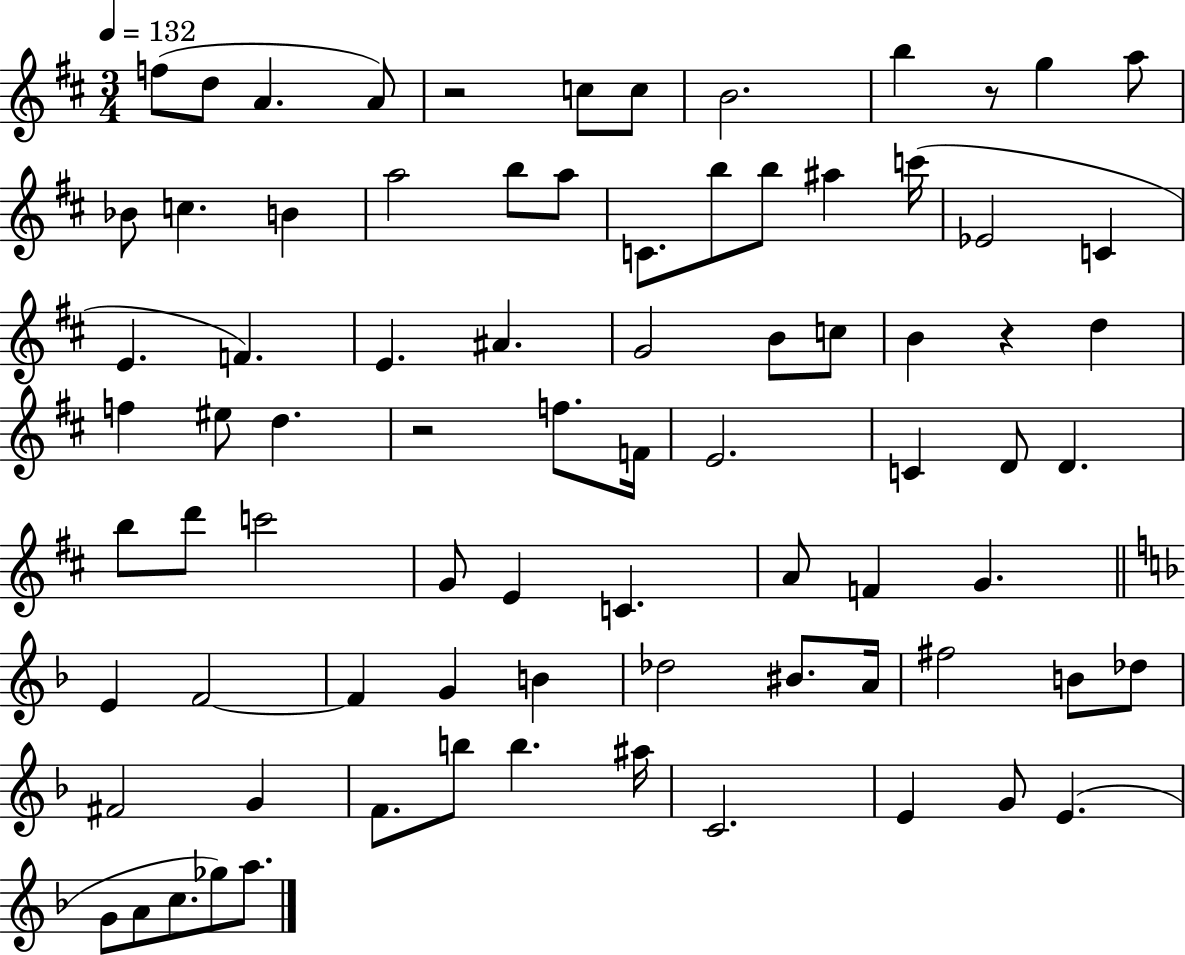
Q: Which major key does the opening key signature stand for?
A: D major